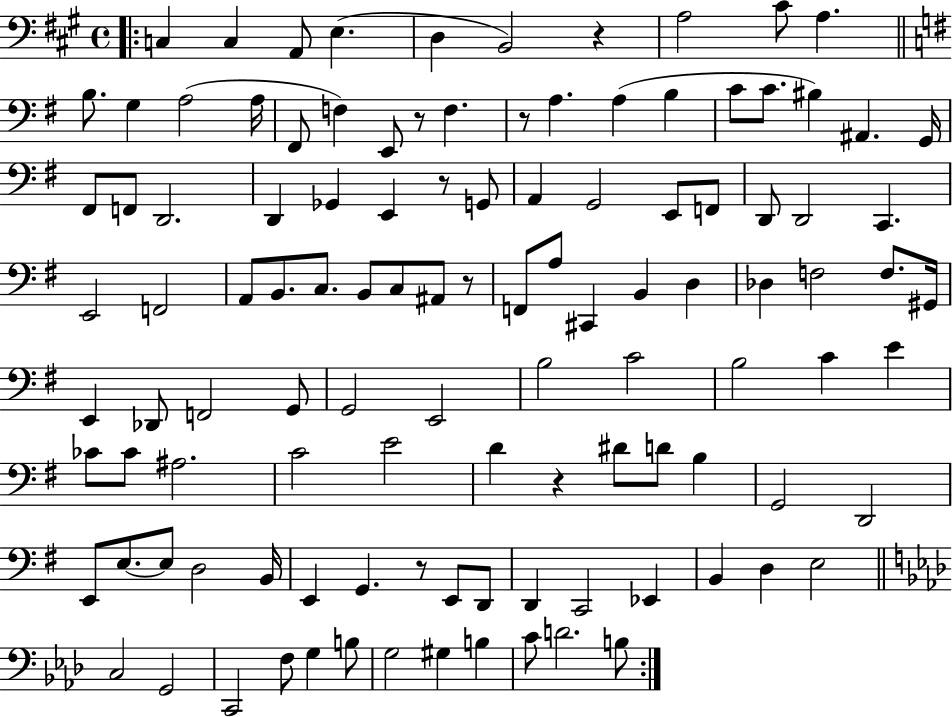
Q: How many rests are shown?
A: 7